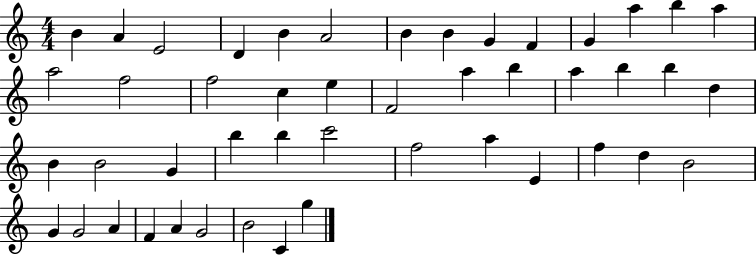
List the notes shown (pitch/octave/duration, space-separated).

B4/q A4/q E4/h D4/q B4/q A4/h B4/q B4/q G4/q F4/q G4/q A5/q B5/q A5/q A5/h F5/h F5/h C5/q E5/q F4/h A5/q B5/q A5/q B5/q B5/q D5/q B4/q B4/h G4/q B5/q B5/q C6/h F5/h A5/q E4/q F5/q D5/q B4/h G4/q G4/h A4/q F4/q A4/q G4/h B4/h C4/q G5/q